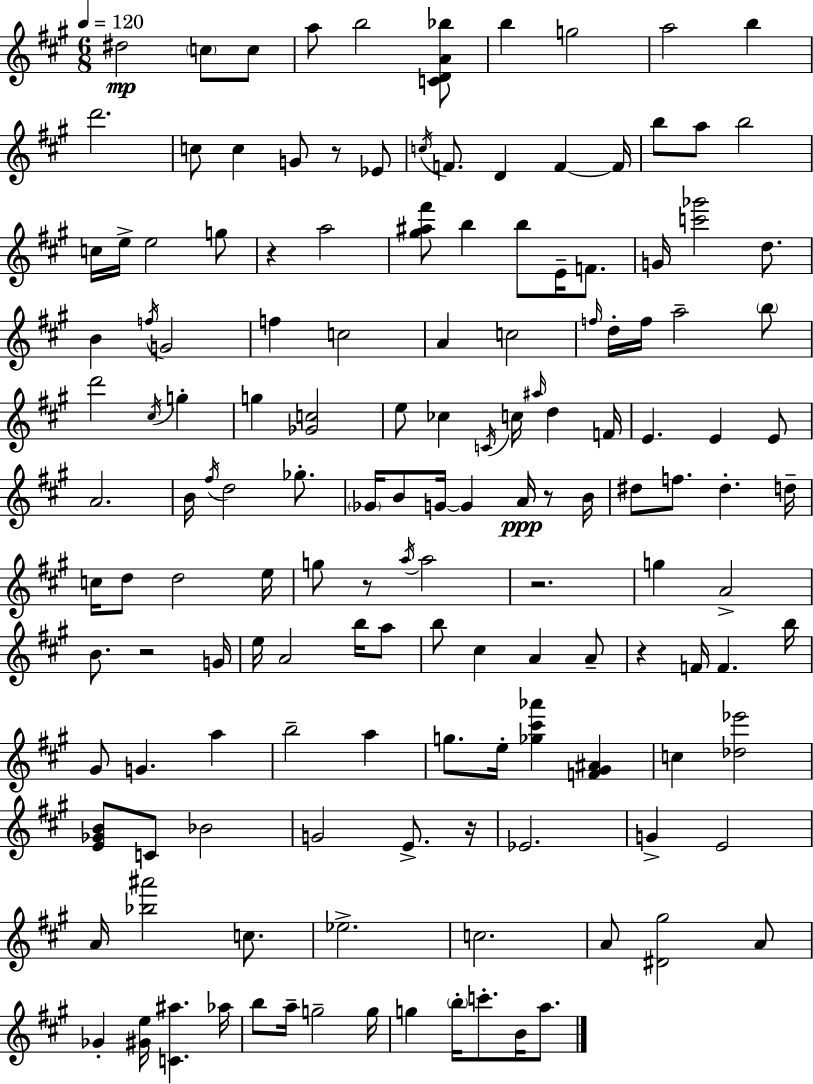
D#5/h C5/e C5/e A5/e B5/h [C4,D4,A4,Bb5]/e B5/q G5/h A5/h B5/q D6/h. C5/e C5/q G4/e R/e Eb4/e {C5/s} F4/e. D4/q F4/q F4/s B5/e A5/e B5/h C5/s E5/s E5/h G5/e R/q A5/h [G#5,A#5,F#6]/e B5/q B5/e E4/s F4/e. G4/s [C6,Gb6]/h D5/e. B4/q {F5/s} G4/h F5/q C5/h A4/q C5/h {F5/s} D5/s F5/s A5/h B5/e D6/h {C#5/s} G5/q G5/q [Gb4,C5]/h E5/e Cb5/q {C4/s} C5/s {A#5/s} D5/q F4/s E4/q. E4/q E4/e A4/h. B4/s {F#5/s} D5/h Gb5/e. Gb4/s B4/e G4/s G4/q A4/s R/e B4/s D#5/e F5/e. D#5/q. D5/s C5/s D5/e D5/h E5/s G5/e R/e {A5/s} A5/h R/h. G5/q A4/h B4/e. R/h G4/s E5/s A4/h B5/s A5/e B5/e C#5/q A4/q A4/e R/q F4/s F4/q. B5/s G#4/e G4/q. A5/q B5/h A5/q G5/e. E5/s [Gb5,C#6,Ab6]/q [F4,G#4,A#4]/q C5/q [Db5,Eb6]/h [E4,Gb4,B4]/e C4/e Bb4/h G4/h E4/e. R/s Eb4/h. G4/q E4/h A4/s [Bb5,A#6]/h C5/e. Eb5/h. C5/h. A4/e [D#4,G#5]/h A4/e Gb4/q [G#4,E5]/s [C4,A#5]/q. Ab5/s B5/e A5/s G5/h G5/s G5/q B5/s C6/e. B4/s A5/e.